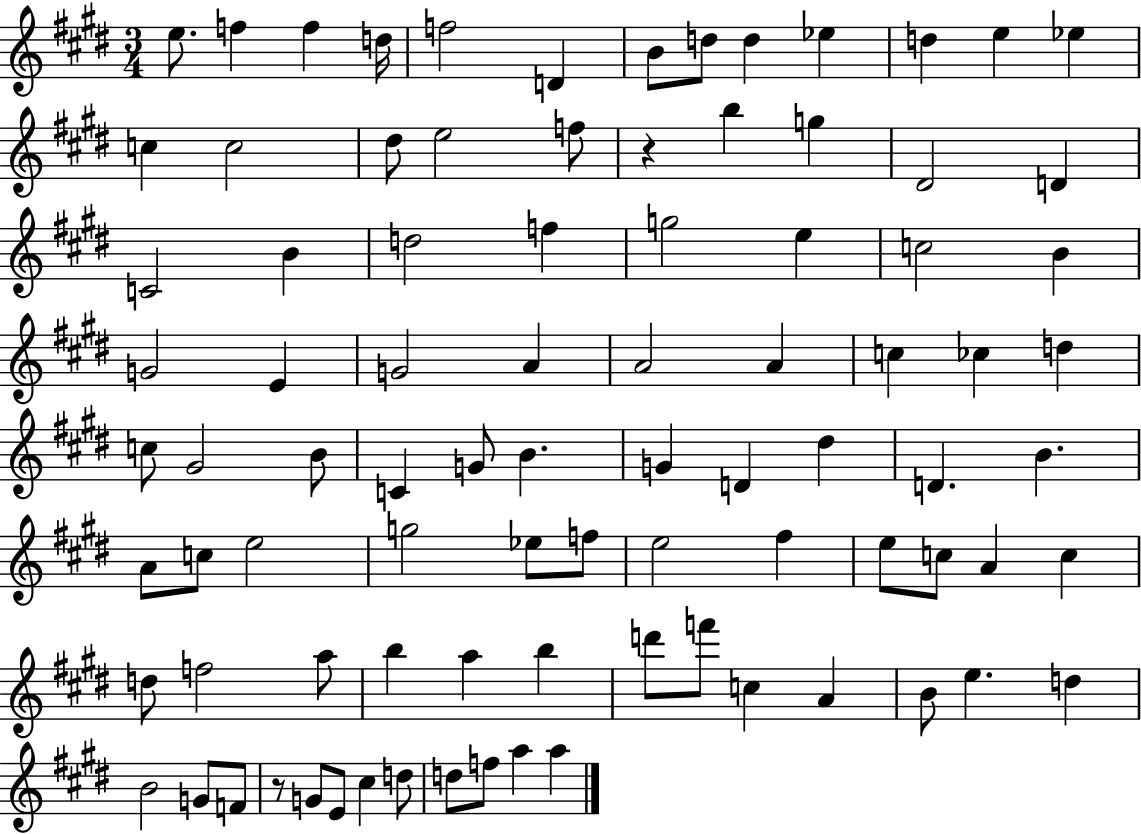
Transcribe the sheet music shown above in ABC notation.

X:1
T:
M:3/4
L:1/8
K:E
e3/2 =f2 =f2 =d/2 | =f4 =D2 | B =d =d2 _e2 | =d2 e2 _e2 |
=c2 =c4 | d e4 =f | z2 b2 =g2 | D4 =D2 |
=C4 B2 | =d4 =f2 | =g4 e2 | =c4 B2 |
=G4 E2 | =G4 A2 | A4 A2 | =c2 _c2 =d2 |
=c G4 B | =C2 =G B3 | =G2 =D2 ^d2 | =D3 B3 |
A =c e4 | =g4 _e =f | e4 f2 | e =c A2 =c2 |
=d =f4 a | b2 a2 b2 | =d' =f' =c2 A2 | B e3 =d2 |
B4 =G =F | z =G E c2 =d | =d =f a2 a2 |]